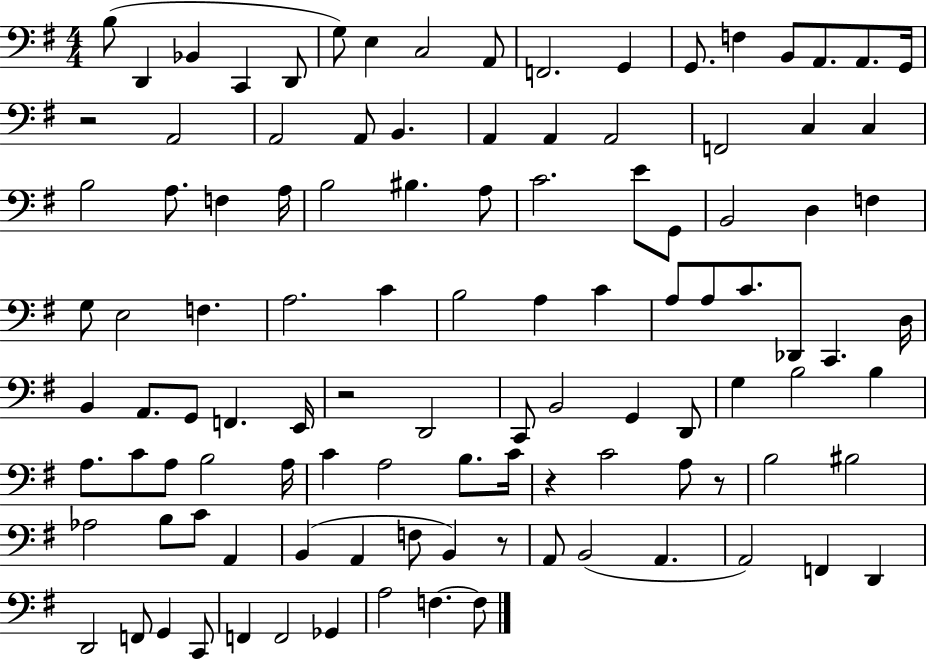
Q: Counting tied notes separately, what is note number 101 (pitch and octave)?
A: Gb2